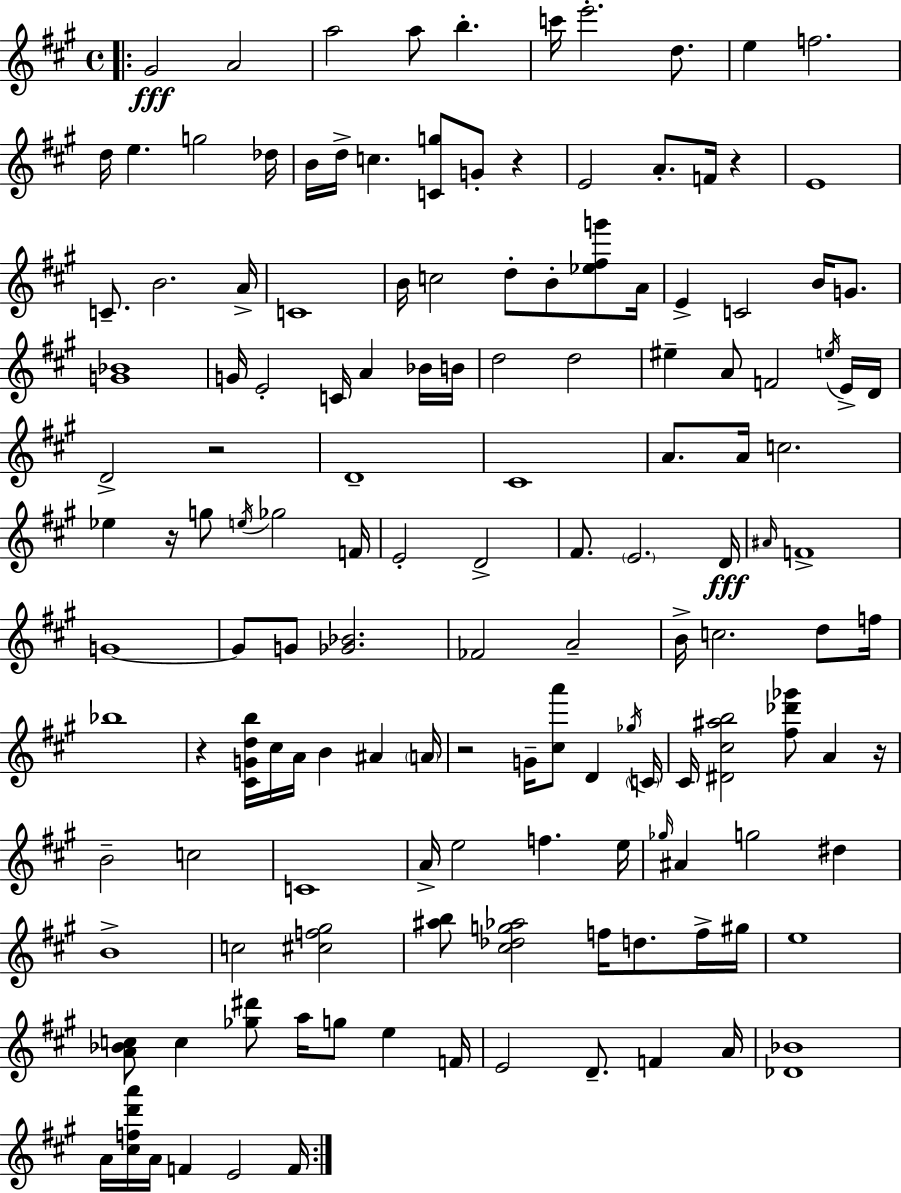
G#4/h A4/h A5/h A5/e B5/q. C6/s E6/h. D5/e. E5/q F5/h. D5/s E5/q. G5/h Db5/s B4/s D5/s C5/q. [C4,G5]/e G4/e R/q E4/h A4/e. F4/s R/q E4/w C4/e. B4/h. A4/s C4/w B4/s C5/h D5/e B4/e [Eb5,F#5,G6]/e A4/s E4/q C4/h B4/s G4/e. [G4,Bb4]/w G4/s E4/h C4/s A4/q Bb4/s B4/s D5/h D5/h E#5/q A4/e F4/h {E5/s} E4/s D4/s D4/h R/h D4/w C#4/w A4/e. A4/s C5/h. Eb5/q R/s G5/e {E5/s} Gb5/h F4/s E4/h D4/h F#4/e. E4/h. D4/s {A#4/s} F4/w G4/w G4/e G4/e [Gb4,Bb4]/h. Fb4/h A4/h B4/s C5/h. D5/e F5/s Bb5/w R/q [C#4,G4,D5,B5]/s C#5/s A4/s B4/q A#4/q A4/s R/h G4/s [C#5,A6]/e D4/q {Gb5/s} C4/s C#4/s [D#4,C#5,A#5,B5]/h [F#5,Db6,Gb6]/e A4/q R/s B4/h C5/h C4/w A4/s E5/h F5/q. E5/s {Gb5/s} A#4/q G5/h D#5/q B4/w C5/h [C#5,F5,G#5]/h [A#5,B5]/e [C#5,Db5,G5,Ab5]/h F5/s D5/e. F5/s G#5/s E5/w [A4,Bb4,C5]/e C5/q [Gb5,D#6]/e A5/s G5/e E5/q F4/s E4/h D4/e. F4/q A4/s [Db4,Bb4]/w A4/s [C#5,F5,D6,A6]/s A4/s F4/q E4/h F4/s